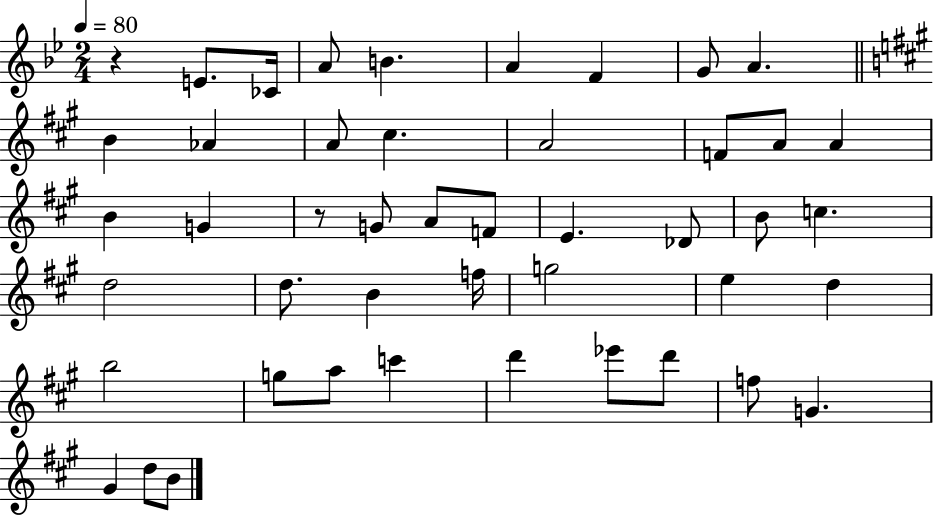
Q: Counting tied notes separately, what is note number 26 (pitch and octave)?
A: D5